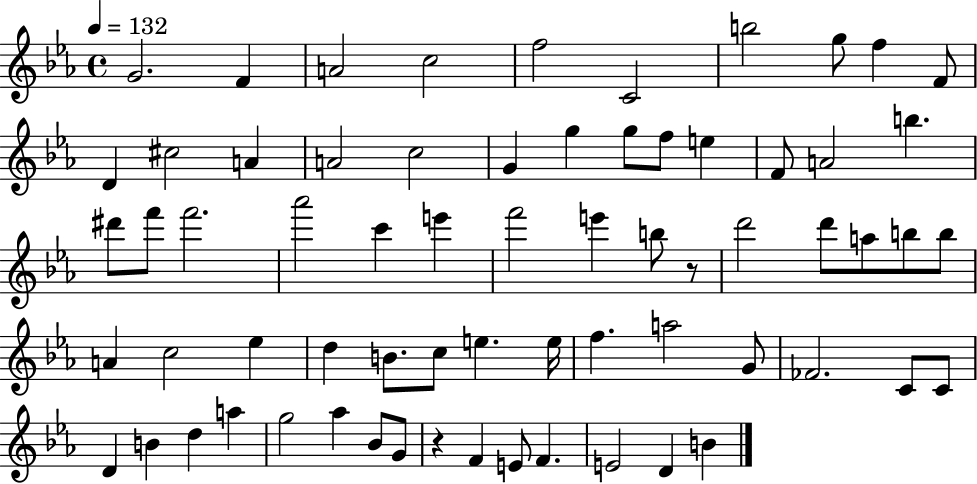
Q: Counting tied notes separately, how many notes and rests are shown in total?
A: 67